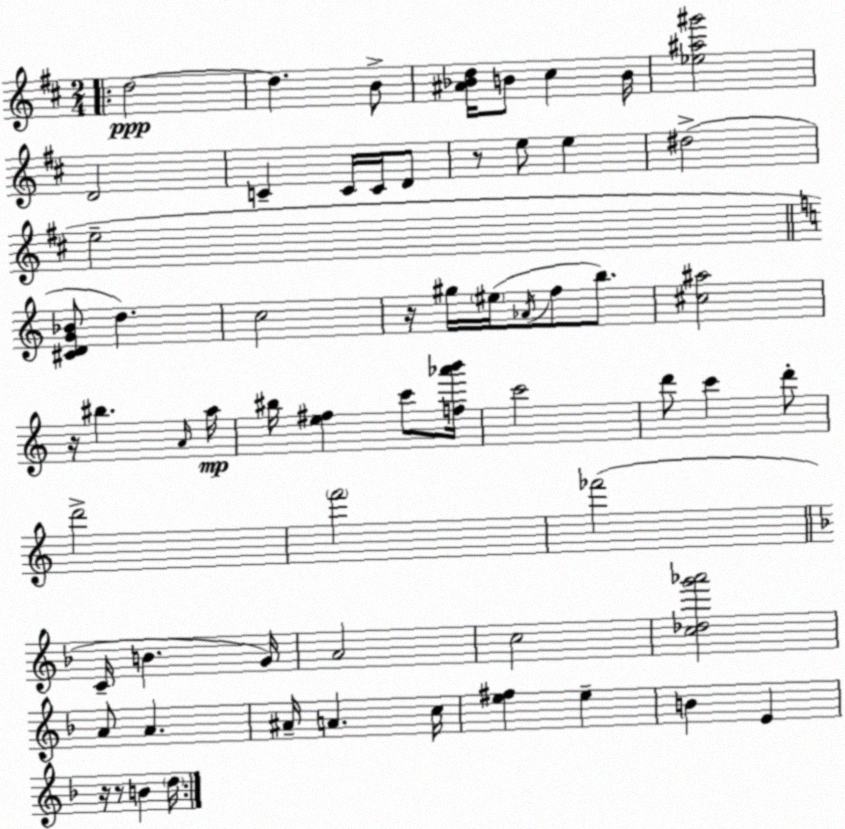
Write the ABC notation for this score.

X:1
T:
M:2/4
L:1/8
K:D
|: !ppp!d4- | d3 !accent!B | [^A_Bd]/2 =B c2 =B/2 | [_e^a^g']4 |
D4 | !tenuto!=C2 =C/2 =C/2 D | z e e2 | (!accent!^d4 |
!tenuto!e4 ||
K:C
[^CDG_B] d3) | c4 | z/2 ^g/2 (^e/2 {/_A/2} f b3/2) | [^c^a]4 |
z/2 ^b3 {A/2} !mp!a/2 | ^b/2 [e^f]2 c' [=f_a'=b']/2 | c'4 | d' c'2 .d' |
!accent!d'4 | f'4 | (_f'4 ||
K:Dm
!tenuto!C/2 =B3 G/2) | A4 | c4 | [c_dg'_a']4 |
A A3 | !tenuto!^A/2 =A3 c/2 | [e^f]2 !tenuto!e2 | =B2 E2 |
z/2 z =B2 d/2 :|